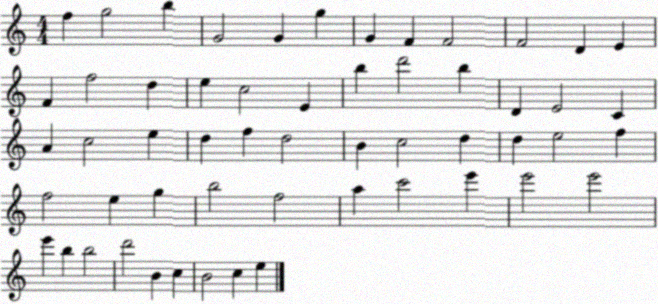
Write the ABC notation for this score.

X:1
T:
M:4/4
L:1/8
K:C
f2 g4 b2 | G4 G2 g2 | G2 F2 F4 | F4 D2 E2 |
F2 f4 d2 | e2 c4 E2 | b2 d'4 b2 | D2 E4 C2 |
A2 c4 e2 | d2 f2 d4 | B2 c4 d2 | d2 e4 f2 |
f4 e2 g2 | b4 f4 | a2 c'4 e'2 | e'4 e'4 |
e'2 b2 b4 | d'4 B2 c2 | B4 c2 e2 |]